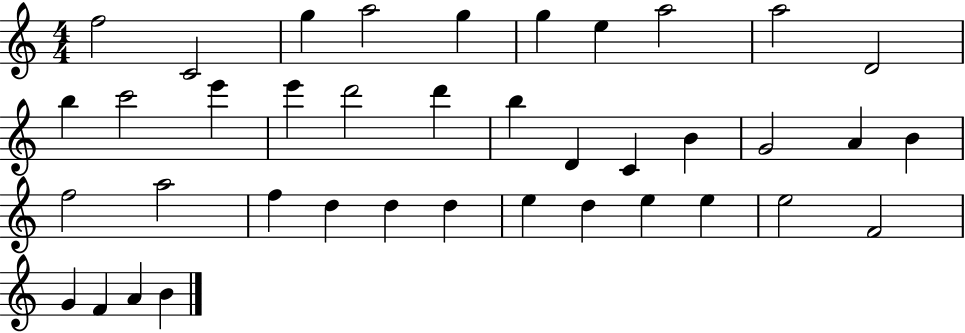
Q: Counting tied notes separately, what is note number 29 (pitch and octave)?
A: D5